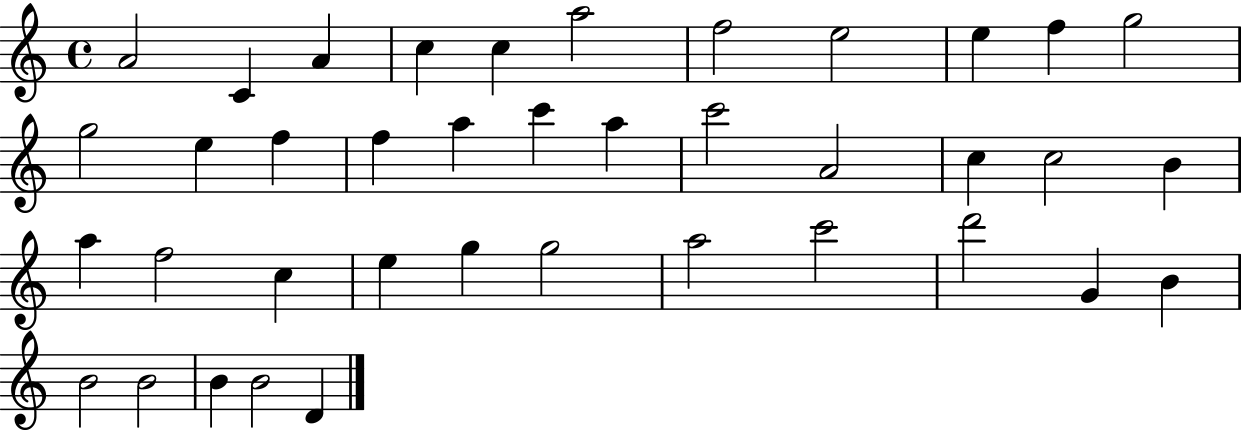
{
  \clef treble
  \time 4/4
  \defaultTimeSignature
  \key c \major
  a'2 c'4 a'4 | c''4 c''4 a''2 | f''2 e''2 | e''4 f''4 g''2 | \break g''2 e''4 f''4 | f''4 a''4 c'''4 a''4 | c'''2 a'2 | c''4 c''2 b'4 | \break a''4 f''2 c''4 | e''4 g''4 g''2 | a''2 c'''2 | d'''2 g'4 b'4 | \break b'2 b'2 | b'4 b'2 d'4 | \bar "|."
}